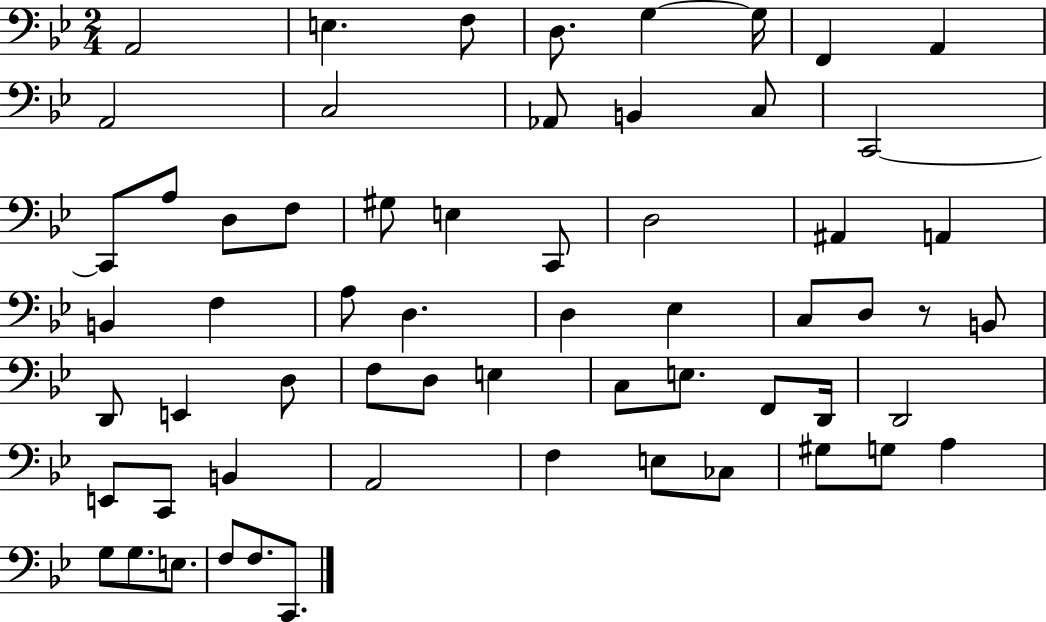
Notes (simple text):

A2/h E3/q. F3/e D3/e. G3/q G3/s F2/q A2/q A2/h C3/h Ab2/e B2/q C3/e C2/h C2/e A3/e D3/e F3/e G#3/e E3/q C2/e D3/h A#2/q A2/q B2/q F3/q A3/e D3/q. D3/q Eb3/q C3/e D3/e R/e B2/e D2/e E2/q D3/e F3/e D3/e E3/q C3/e E3/e. F2/e D2/s D2/h E2/e C2/e B2/q A2/h F3/q E3/e Cb3/e G#3/e G3/e A3/q G3/e G3/e. E3/e. F3/e F3/e. C2/e.